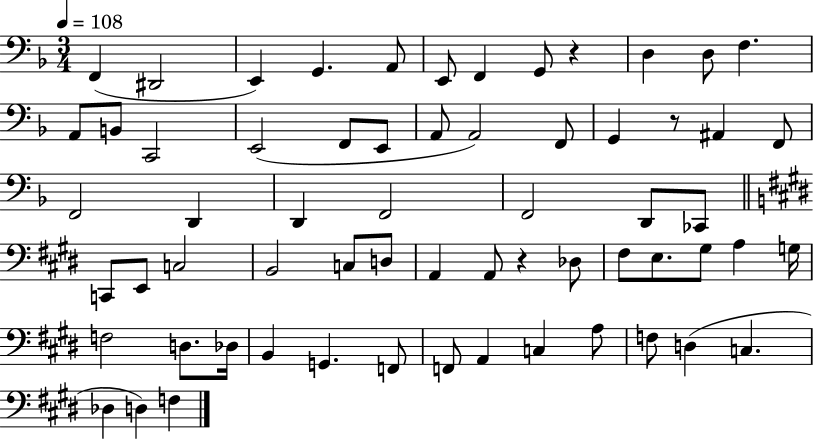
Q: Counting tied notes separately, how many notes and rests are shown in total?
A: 63